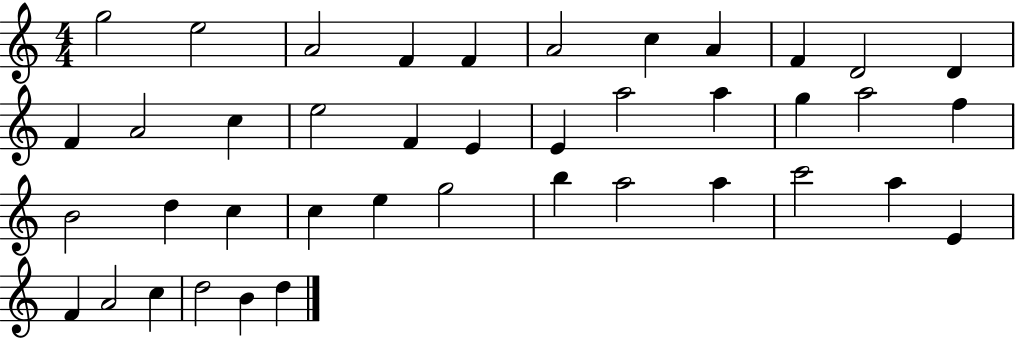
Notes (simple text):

G5/h E5/h A4/h F4/q F4/q A4/h C5/q A4/q F4/q D4/h D4/q F4/q A4/h C5/q E5/h F4/q E4/q E4/q A5/h A5/q G5/q A5/h F5/q B4/h D5/q C5/q C5/q E5/q G5/h B5/q A5/h A5/q C6/h A5/q E4/q F4/q A4/h C5/q D5/h B4/q D5/q